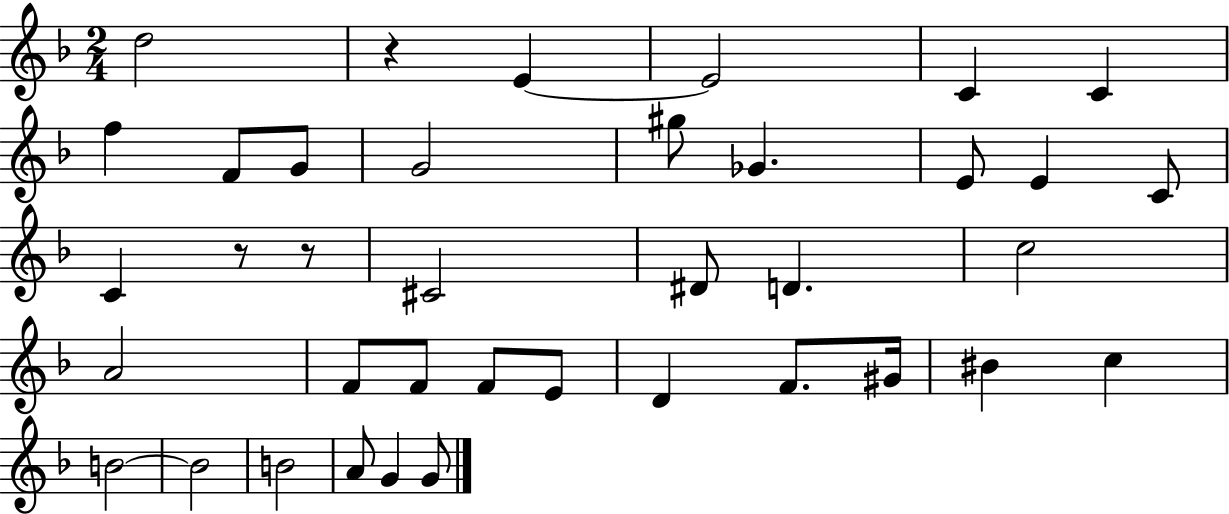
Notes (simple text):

D5/h R/q E4/q E4/h C4/q C4/q F5/q F4/e G4/e G4/h G#5/e Gb4/q. E4/e E4/q C4/e C4/q R/e R/e C#4/h D#4/e D4/q. C5/h A4/h F4/e F4/e F4/e E4/e D4/q F4/e. G#4/s B#4/q C5/q B4/h B4/h B4/h A4/e G4/q G4/e